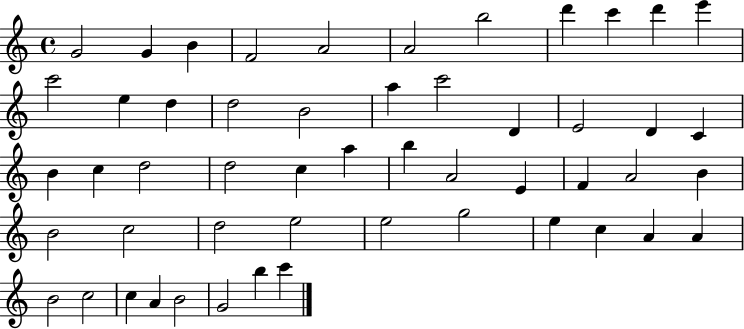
X:1
T:
M:C
L:1/8
K:C
G4 G2 B2 | F4 A4 | A4 b4 | d'2 c'2 d'2 e'2 |
c'4 e2 d2 | d4 B4 | a2 c'4 D2 | E4 D2 C2 |
B2 c2 d4 | d4 c2 a2 | b2 A4 E2 | F2 A4 B2 |
B4 c4 | d4 e4 | e4 g4 | e2 c2 A2 A2 |
B4 c4 | c2 A2 B4 | G4 b2 c'2 |]